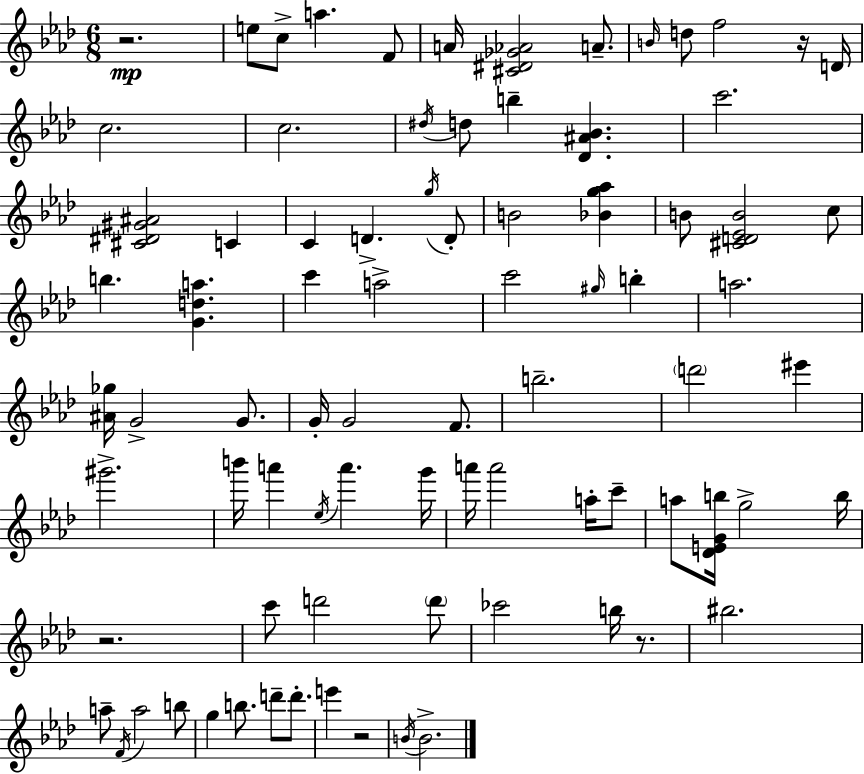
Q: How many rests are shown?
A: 5